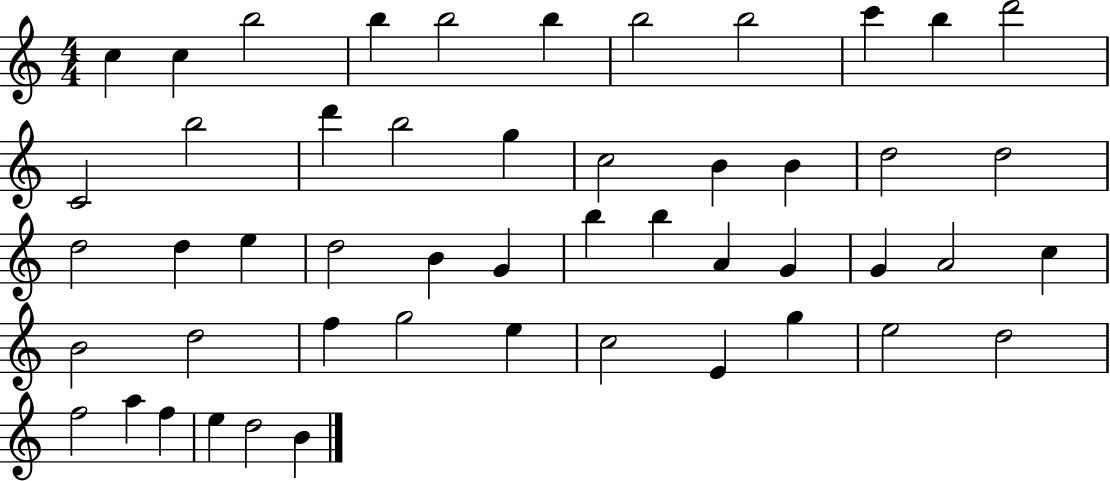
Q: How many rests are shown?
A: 0